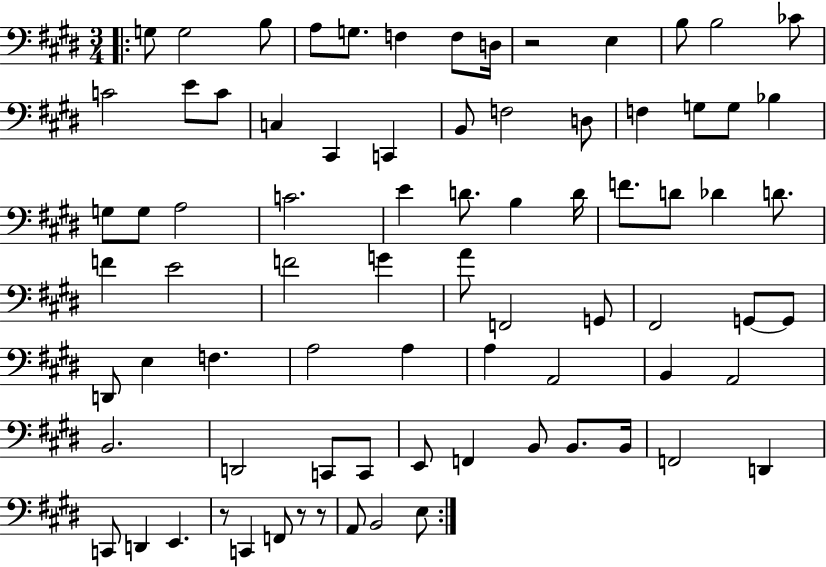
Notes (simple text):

G3/e G3/h B3/e A3/e G3/e. F3/q F3/e D3/s R/h E3/q B3/e B3/h Cb4/e C4/h E4/e C4/e C3/q C#2/q C2/q B2/e F3/h D3/e F3/q G3/e G3/e Bb3/q G3/e G3/e A3/h C4/h. E4/q D4/e. B3/q D4/s F4/e. D4/e Db4/q D4/e. F4/q E4/h F4/h G4/q A4/e F2/h G2/e F#2/h G2/e G2/e D2/e E3/q F3/q. A3/h A3/q A3/q A2/h B2/q A2/h B2/h. D2/h C2/e C2/e E2/e F2/q B2/e B2/e. B2/s F2/h D2/q C2/e D2/q E2/q. R/e C2/q F2/e R/e R/e A2/e B2/h E3/e